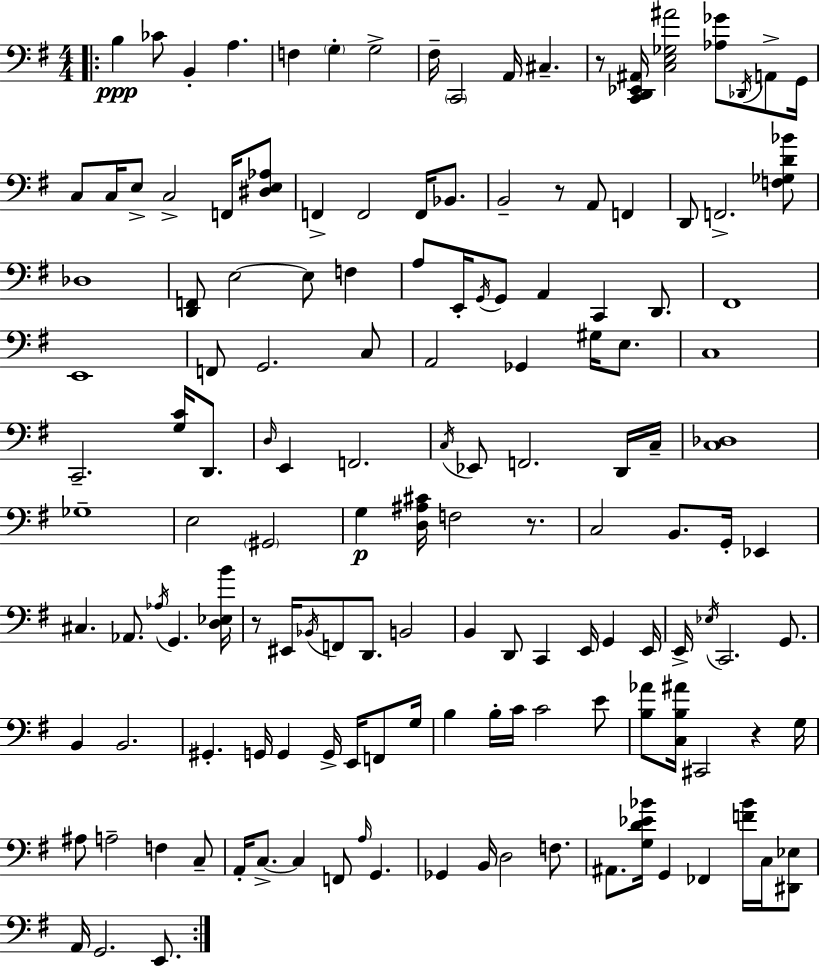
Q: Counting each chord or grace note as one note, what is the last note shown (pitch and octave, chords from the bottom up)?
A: E2